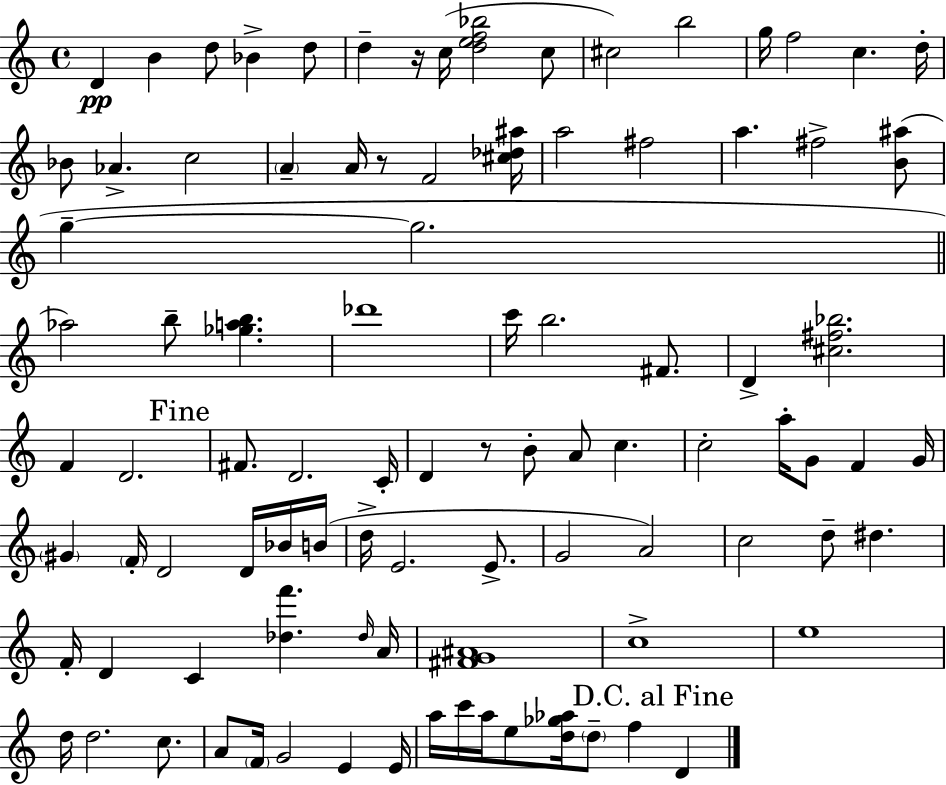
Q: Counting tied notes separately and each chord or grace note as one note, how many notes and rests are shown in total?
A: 94